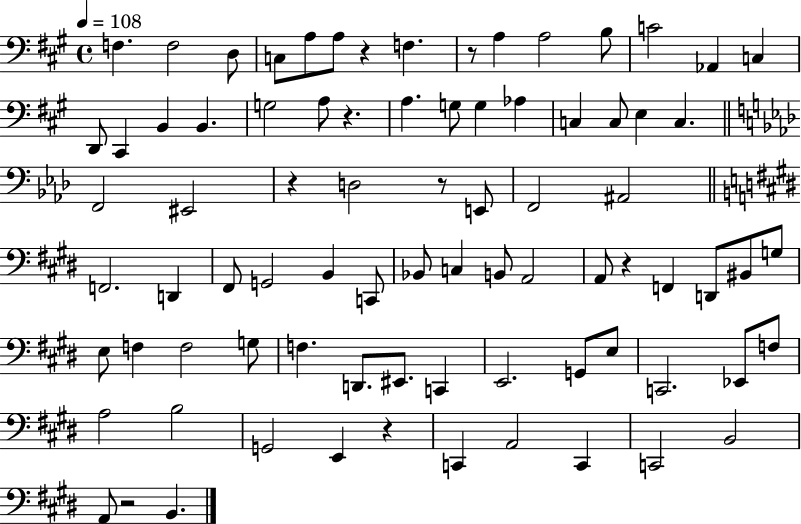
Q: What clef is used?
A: bass